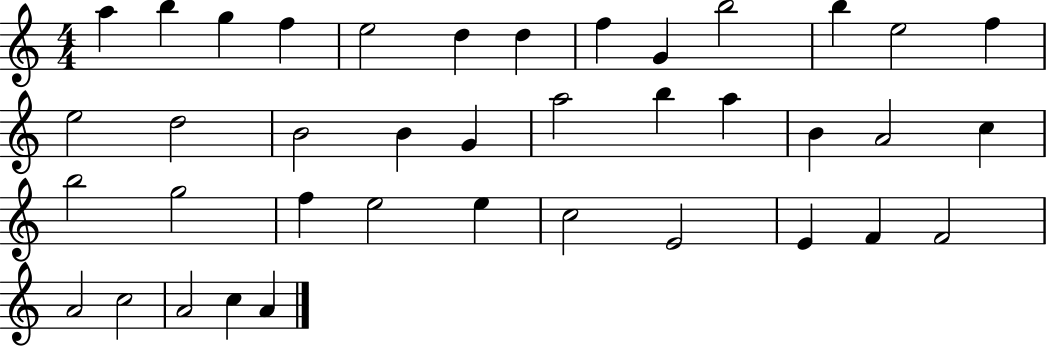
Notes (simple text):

A5/q B5/q G5/q F5/q E5/h D5/q D5/q F5/q G4/q B5/h B5/q E5/h F5/q E5/h D5/h B4/h B4/q G4/q A5/h B5/q A5/q B4/q A4/h C5/q B5/h G5/h F5/q E5/h E5/q C5/h E4/h E4/q F4/q F4/h A4/h C5/h A4/h C5/q A4/q